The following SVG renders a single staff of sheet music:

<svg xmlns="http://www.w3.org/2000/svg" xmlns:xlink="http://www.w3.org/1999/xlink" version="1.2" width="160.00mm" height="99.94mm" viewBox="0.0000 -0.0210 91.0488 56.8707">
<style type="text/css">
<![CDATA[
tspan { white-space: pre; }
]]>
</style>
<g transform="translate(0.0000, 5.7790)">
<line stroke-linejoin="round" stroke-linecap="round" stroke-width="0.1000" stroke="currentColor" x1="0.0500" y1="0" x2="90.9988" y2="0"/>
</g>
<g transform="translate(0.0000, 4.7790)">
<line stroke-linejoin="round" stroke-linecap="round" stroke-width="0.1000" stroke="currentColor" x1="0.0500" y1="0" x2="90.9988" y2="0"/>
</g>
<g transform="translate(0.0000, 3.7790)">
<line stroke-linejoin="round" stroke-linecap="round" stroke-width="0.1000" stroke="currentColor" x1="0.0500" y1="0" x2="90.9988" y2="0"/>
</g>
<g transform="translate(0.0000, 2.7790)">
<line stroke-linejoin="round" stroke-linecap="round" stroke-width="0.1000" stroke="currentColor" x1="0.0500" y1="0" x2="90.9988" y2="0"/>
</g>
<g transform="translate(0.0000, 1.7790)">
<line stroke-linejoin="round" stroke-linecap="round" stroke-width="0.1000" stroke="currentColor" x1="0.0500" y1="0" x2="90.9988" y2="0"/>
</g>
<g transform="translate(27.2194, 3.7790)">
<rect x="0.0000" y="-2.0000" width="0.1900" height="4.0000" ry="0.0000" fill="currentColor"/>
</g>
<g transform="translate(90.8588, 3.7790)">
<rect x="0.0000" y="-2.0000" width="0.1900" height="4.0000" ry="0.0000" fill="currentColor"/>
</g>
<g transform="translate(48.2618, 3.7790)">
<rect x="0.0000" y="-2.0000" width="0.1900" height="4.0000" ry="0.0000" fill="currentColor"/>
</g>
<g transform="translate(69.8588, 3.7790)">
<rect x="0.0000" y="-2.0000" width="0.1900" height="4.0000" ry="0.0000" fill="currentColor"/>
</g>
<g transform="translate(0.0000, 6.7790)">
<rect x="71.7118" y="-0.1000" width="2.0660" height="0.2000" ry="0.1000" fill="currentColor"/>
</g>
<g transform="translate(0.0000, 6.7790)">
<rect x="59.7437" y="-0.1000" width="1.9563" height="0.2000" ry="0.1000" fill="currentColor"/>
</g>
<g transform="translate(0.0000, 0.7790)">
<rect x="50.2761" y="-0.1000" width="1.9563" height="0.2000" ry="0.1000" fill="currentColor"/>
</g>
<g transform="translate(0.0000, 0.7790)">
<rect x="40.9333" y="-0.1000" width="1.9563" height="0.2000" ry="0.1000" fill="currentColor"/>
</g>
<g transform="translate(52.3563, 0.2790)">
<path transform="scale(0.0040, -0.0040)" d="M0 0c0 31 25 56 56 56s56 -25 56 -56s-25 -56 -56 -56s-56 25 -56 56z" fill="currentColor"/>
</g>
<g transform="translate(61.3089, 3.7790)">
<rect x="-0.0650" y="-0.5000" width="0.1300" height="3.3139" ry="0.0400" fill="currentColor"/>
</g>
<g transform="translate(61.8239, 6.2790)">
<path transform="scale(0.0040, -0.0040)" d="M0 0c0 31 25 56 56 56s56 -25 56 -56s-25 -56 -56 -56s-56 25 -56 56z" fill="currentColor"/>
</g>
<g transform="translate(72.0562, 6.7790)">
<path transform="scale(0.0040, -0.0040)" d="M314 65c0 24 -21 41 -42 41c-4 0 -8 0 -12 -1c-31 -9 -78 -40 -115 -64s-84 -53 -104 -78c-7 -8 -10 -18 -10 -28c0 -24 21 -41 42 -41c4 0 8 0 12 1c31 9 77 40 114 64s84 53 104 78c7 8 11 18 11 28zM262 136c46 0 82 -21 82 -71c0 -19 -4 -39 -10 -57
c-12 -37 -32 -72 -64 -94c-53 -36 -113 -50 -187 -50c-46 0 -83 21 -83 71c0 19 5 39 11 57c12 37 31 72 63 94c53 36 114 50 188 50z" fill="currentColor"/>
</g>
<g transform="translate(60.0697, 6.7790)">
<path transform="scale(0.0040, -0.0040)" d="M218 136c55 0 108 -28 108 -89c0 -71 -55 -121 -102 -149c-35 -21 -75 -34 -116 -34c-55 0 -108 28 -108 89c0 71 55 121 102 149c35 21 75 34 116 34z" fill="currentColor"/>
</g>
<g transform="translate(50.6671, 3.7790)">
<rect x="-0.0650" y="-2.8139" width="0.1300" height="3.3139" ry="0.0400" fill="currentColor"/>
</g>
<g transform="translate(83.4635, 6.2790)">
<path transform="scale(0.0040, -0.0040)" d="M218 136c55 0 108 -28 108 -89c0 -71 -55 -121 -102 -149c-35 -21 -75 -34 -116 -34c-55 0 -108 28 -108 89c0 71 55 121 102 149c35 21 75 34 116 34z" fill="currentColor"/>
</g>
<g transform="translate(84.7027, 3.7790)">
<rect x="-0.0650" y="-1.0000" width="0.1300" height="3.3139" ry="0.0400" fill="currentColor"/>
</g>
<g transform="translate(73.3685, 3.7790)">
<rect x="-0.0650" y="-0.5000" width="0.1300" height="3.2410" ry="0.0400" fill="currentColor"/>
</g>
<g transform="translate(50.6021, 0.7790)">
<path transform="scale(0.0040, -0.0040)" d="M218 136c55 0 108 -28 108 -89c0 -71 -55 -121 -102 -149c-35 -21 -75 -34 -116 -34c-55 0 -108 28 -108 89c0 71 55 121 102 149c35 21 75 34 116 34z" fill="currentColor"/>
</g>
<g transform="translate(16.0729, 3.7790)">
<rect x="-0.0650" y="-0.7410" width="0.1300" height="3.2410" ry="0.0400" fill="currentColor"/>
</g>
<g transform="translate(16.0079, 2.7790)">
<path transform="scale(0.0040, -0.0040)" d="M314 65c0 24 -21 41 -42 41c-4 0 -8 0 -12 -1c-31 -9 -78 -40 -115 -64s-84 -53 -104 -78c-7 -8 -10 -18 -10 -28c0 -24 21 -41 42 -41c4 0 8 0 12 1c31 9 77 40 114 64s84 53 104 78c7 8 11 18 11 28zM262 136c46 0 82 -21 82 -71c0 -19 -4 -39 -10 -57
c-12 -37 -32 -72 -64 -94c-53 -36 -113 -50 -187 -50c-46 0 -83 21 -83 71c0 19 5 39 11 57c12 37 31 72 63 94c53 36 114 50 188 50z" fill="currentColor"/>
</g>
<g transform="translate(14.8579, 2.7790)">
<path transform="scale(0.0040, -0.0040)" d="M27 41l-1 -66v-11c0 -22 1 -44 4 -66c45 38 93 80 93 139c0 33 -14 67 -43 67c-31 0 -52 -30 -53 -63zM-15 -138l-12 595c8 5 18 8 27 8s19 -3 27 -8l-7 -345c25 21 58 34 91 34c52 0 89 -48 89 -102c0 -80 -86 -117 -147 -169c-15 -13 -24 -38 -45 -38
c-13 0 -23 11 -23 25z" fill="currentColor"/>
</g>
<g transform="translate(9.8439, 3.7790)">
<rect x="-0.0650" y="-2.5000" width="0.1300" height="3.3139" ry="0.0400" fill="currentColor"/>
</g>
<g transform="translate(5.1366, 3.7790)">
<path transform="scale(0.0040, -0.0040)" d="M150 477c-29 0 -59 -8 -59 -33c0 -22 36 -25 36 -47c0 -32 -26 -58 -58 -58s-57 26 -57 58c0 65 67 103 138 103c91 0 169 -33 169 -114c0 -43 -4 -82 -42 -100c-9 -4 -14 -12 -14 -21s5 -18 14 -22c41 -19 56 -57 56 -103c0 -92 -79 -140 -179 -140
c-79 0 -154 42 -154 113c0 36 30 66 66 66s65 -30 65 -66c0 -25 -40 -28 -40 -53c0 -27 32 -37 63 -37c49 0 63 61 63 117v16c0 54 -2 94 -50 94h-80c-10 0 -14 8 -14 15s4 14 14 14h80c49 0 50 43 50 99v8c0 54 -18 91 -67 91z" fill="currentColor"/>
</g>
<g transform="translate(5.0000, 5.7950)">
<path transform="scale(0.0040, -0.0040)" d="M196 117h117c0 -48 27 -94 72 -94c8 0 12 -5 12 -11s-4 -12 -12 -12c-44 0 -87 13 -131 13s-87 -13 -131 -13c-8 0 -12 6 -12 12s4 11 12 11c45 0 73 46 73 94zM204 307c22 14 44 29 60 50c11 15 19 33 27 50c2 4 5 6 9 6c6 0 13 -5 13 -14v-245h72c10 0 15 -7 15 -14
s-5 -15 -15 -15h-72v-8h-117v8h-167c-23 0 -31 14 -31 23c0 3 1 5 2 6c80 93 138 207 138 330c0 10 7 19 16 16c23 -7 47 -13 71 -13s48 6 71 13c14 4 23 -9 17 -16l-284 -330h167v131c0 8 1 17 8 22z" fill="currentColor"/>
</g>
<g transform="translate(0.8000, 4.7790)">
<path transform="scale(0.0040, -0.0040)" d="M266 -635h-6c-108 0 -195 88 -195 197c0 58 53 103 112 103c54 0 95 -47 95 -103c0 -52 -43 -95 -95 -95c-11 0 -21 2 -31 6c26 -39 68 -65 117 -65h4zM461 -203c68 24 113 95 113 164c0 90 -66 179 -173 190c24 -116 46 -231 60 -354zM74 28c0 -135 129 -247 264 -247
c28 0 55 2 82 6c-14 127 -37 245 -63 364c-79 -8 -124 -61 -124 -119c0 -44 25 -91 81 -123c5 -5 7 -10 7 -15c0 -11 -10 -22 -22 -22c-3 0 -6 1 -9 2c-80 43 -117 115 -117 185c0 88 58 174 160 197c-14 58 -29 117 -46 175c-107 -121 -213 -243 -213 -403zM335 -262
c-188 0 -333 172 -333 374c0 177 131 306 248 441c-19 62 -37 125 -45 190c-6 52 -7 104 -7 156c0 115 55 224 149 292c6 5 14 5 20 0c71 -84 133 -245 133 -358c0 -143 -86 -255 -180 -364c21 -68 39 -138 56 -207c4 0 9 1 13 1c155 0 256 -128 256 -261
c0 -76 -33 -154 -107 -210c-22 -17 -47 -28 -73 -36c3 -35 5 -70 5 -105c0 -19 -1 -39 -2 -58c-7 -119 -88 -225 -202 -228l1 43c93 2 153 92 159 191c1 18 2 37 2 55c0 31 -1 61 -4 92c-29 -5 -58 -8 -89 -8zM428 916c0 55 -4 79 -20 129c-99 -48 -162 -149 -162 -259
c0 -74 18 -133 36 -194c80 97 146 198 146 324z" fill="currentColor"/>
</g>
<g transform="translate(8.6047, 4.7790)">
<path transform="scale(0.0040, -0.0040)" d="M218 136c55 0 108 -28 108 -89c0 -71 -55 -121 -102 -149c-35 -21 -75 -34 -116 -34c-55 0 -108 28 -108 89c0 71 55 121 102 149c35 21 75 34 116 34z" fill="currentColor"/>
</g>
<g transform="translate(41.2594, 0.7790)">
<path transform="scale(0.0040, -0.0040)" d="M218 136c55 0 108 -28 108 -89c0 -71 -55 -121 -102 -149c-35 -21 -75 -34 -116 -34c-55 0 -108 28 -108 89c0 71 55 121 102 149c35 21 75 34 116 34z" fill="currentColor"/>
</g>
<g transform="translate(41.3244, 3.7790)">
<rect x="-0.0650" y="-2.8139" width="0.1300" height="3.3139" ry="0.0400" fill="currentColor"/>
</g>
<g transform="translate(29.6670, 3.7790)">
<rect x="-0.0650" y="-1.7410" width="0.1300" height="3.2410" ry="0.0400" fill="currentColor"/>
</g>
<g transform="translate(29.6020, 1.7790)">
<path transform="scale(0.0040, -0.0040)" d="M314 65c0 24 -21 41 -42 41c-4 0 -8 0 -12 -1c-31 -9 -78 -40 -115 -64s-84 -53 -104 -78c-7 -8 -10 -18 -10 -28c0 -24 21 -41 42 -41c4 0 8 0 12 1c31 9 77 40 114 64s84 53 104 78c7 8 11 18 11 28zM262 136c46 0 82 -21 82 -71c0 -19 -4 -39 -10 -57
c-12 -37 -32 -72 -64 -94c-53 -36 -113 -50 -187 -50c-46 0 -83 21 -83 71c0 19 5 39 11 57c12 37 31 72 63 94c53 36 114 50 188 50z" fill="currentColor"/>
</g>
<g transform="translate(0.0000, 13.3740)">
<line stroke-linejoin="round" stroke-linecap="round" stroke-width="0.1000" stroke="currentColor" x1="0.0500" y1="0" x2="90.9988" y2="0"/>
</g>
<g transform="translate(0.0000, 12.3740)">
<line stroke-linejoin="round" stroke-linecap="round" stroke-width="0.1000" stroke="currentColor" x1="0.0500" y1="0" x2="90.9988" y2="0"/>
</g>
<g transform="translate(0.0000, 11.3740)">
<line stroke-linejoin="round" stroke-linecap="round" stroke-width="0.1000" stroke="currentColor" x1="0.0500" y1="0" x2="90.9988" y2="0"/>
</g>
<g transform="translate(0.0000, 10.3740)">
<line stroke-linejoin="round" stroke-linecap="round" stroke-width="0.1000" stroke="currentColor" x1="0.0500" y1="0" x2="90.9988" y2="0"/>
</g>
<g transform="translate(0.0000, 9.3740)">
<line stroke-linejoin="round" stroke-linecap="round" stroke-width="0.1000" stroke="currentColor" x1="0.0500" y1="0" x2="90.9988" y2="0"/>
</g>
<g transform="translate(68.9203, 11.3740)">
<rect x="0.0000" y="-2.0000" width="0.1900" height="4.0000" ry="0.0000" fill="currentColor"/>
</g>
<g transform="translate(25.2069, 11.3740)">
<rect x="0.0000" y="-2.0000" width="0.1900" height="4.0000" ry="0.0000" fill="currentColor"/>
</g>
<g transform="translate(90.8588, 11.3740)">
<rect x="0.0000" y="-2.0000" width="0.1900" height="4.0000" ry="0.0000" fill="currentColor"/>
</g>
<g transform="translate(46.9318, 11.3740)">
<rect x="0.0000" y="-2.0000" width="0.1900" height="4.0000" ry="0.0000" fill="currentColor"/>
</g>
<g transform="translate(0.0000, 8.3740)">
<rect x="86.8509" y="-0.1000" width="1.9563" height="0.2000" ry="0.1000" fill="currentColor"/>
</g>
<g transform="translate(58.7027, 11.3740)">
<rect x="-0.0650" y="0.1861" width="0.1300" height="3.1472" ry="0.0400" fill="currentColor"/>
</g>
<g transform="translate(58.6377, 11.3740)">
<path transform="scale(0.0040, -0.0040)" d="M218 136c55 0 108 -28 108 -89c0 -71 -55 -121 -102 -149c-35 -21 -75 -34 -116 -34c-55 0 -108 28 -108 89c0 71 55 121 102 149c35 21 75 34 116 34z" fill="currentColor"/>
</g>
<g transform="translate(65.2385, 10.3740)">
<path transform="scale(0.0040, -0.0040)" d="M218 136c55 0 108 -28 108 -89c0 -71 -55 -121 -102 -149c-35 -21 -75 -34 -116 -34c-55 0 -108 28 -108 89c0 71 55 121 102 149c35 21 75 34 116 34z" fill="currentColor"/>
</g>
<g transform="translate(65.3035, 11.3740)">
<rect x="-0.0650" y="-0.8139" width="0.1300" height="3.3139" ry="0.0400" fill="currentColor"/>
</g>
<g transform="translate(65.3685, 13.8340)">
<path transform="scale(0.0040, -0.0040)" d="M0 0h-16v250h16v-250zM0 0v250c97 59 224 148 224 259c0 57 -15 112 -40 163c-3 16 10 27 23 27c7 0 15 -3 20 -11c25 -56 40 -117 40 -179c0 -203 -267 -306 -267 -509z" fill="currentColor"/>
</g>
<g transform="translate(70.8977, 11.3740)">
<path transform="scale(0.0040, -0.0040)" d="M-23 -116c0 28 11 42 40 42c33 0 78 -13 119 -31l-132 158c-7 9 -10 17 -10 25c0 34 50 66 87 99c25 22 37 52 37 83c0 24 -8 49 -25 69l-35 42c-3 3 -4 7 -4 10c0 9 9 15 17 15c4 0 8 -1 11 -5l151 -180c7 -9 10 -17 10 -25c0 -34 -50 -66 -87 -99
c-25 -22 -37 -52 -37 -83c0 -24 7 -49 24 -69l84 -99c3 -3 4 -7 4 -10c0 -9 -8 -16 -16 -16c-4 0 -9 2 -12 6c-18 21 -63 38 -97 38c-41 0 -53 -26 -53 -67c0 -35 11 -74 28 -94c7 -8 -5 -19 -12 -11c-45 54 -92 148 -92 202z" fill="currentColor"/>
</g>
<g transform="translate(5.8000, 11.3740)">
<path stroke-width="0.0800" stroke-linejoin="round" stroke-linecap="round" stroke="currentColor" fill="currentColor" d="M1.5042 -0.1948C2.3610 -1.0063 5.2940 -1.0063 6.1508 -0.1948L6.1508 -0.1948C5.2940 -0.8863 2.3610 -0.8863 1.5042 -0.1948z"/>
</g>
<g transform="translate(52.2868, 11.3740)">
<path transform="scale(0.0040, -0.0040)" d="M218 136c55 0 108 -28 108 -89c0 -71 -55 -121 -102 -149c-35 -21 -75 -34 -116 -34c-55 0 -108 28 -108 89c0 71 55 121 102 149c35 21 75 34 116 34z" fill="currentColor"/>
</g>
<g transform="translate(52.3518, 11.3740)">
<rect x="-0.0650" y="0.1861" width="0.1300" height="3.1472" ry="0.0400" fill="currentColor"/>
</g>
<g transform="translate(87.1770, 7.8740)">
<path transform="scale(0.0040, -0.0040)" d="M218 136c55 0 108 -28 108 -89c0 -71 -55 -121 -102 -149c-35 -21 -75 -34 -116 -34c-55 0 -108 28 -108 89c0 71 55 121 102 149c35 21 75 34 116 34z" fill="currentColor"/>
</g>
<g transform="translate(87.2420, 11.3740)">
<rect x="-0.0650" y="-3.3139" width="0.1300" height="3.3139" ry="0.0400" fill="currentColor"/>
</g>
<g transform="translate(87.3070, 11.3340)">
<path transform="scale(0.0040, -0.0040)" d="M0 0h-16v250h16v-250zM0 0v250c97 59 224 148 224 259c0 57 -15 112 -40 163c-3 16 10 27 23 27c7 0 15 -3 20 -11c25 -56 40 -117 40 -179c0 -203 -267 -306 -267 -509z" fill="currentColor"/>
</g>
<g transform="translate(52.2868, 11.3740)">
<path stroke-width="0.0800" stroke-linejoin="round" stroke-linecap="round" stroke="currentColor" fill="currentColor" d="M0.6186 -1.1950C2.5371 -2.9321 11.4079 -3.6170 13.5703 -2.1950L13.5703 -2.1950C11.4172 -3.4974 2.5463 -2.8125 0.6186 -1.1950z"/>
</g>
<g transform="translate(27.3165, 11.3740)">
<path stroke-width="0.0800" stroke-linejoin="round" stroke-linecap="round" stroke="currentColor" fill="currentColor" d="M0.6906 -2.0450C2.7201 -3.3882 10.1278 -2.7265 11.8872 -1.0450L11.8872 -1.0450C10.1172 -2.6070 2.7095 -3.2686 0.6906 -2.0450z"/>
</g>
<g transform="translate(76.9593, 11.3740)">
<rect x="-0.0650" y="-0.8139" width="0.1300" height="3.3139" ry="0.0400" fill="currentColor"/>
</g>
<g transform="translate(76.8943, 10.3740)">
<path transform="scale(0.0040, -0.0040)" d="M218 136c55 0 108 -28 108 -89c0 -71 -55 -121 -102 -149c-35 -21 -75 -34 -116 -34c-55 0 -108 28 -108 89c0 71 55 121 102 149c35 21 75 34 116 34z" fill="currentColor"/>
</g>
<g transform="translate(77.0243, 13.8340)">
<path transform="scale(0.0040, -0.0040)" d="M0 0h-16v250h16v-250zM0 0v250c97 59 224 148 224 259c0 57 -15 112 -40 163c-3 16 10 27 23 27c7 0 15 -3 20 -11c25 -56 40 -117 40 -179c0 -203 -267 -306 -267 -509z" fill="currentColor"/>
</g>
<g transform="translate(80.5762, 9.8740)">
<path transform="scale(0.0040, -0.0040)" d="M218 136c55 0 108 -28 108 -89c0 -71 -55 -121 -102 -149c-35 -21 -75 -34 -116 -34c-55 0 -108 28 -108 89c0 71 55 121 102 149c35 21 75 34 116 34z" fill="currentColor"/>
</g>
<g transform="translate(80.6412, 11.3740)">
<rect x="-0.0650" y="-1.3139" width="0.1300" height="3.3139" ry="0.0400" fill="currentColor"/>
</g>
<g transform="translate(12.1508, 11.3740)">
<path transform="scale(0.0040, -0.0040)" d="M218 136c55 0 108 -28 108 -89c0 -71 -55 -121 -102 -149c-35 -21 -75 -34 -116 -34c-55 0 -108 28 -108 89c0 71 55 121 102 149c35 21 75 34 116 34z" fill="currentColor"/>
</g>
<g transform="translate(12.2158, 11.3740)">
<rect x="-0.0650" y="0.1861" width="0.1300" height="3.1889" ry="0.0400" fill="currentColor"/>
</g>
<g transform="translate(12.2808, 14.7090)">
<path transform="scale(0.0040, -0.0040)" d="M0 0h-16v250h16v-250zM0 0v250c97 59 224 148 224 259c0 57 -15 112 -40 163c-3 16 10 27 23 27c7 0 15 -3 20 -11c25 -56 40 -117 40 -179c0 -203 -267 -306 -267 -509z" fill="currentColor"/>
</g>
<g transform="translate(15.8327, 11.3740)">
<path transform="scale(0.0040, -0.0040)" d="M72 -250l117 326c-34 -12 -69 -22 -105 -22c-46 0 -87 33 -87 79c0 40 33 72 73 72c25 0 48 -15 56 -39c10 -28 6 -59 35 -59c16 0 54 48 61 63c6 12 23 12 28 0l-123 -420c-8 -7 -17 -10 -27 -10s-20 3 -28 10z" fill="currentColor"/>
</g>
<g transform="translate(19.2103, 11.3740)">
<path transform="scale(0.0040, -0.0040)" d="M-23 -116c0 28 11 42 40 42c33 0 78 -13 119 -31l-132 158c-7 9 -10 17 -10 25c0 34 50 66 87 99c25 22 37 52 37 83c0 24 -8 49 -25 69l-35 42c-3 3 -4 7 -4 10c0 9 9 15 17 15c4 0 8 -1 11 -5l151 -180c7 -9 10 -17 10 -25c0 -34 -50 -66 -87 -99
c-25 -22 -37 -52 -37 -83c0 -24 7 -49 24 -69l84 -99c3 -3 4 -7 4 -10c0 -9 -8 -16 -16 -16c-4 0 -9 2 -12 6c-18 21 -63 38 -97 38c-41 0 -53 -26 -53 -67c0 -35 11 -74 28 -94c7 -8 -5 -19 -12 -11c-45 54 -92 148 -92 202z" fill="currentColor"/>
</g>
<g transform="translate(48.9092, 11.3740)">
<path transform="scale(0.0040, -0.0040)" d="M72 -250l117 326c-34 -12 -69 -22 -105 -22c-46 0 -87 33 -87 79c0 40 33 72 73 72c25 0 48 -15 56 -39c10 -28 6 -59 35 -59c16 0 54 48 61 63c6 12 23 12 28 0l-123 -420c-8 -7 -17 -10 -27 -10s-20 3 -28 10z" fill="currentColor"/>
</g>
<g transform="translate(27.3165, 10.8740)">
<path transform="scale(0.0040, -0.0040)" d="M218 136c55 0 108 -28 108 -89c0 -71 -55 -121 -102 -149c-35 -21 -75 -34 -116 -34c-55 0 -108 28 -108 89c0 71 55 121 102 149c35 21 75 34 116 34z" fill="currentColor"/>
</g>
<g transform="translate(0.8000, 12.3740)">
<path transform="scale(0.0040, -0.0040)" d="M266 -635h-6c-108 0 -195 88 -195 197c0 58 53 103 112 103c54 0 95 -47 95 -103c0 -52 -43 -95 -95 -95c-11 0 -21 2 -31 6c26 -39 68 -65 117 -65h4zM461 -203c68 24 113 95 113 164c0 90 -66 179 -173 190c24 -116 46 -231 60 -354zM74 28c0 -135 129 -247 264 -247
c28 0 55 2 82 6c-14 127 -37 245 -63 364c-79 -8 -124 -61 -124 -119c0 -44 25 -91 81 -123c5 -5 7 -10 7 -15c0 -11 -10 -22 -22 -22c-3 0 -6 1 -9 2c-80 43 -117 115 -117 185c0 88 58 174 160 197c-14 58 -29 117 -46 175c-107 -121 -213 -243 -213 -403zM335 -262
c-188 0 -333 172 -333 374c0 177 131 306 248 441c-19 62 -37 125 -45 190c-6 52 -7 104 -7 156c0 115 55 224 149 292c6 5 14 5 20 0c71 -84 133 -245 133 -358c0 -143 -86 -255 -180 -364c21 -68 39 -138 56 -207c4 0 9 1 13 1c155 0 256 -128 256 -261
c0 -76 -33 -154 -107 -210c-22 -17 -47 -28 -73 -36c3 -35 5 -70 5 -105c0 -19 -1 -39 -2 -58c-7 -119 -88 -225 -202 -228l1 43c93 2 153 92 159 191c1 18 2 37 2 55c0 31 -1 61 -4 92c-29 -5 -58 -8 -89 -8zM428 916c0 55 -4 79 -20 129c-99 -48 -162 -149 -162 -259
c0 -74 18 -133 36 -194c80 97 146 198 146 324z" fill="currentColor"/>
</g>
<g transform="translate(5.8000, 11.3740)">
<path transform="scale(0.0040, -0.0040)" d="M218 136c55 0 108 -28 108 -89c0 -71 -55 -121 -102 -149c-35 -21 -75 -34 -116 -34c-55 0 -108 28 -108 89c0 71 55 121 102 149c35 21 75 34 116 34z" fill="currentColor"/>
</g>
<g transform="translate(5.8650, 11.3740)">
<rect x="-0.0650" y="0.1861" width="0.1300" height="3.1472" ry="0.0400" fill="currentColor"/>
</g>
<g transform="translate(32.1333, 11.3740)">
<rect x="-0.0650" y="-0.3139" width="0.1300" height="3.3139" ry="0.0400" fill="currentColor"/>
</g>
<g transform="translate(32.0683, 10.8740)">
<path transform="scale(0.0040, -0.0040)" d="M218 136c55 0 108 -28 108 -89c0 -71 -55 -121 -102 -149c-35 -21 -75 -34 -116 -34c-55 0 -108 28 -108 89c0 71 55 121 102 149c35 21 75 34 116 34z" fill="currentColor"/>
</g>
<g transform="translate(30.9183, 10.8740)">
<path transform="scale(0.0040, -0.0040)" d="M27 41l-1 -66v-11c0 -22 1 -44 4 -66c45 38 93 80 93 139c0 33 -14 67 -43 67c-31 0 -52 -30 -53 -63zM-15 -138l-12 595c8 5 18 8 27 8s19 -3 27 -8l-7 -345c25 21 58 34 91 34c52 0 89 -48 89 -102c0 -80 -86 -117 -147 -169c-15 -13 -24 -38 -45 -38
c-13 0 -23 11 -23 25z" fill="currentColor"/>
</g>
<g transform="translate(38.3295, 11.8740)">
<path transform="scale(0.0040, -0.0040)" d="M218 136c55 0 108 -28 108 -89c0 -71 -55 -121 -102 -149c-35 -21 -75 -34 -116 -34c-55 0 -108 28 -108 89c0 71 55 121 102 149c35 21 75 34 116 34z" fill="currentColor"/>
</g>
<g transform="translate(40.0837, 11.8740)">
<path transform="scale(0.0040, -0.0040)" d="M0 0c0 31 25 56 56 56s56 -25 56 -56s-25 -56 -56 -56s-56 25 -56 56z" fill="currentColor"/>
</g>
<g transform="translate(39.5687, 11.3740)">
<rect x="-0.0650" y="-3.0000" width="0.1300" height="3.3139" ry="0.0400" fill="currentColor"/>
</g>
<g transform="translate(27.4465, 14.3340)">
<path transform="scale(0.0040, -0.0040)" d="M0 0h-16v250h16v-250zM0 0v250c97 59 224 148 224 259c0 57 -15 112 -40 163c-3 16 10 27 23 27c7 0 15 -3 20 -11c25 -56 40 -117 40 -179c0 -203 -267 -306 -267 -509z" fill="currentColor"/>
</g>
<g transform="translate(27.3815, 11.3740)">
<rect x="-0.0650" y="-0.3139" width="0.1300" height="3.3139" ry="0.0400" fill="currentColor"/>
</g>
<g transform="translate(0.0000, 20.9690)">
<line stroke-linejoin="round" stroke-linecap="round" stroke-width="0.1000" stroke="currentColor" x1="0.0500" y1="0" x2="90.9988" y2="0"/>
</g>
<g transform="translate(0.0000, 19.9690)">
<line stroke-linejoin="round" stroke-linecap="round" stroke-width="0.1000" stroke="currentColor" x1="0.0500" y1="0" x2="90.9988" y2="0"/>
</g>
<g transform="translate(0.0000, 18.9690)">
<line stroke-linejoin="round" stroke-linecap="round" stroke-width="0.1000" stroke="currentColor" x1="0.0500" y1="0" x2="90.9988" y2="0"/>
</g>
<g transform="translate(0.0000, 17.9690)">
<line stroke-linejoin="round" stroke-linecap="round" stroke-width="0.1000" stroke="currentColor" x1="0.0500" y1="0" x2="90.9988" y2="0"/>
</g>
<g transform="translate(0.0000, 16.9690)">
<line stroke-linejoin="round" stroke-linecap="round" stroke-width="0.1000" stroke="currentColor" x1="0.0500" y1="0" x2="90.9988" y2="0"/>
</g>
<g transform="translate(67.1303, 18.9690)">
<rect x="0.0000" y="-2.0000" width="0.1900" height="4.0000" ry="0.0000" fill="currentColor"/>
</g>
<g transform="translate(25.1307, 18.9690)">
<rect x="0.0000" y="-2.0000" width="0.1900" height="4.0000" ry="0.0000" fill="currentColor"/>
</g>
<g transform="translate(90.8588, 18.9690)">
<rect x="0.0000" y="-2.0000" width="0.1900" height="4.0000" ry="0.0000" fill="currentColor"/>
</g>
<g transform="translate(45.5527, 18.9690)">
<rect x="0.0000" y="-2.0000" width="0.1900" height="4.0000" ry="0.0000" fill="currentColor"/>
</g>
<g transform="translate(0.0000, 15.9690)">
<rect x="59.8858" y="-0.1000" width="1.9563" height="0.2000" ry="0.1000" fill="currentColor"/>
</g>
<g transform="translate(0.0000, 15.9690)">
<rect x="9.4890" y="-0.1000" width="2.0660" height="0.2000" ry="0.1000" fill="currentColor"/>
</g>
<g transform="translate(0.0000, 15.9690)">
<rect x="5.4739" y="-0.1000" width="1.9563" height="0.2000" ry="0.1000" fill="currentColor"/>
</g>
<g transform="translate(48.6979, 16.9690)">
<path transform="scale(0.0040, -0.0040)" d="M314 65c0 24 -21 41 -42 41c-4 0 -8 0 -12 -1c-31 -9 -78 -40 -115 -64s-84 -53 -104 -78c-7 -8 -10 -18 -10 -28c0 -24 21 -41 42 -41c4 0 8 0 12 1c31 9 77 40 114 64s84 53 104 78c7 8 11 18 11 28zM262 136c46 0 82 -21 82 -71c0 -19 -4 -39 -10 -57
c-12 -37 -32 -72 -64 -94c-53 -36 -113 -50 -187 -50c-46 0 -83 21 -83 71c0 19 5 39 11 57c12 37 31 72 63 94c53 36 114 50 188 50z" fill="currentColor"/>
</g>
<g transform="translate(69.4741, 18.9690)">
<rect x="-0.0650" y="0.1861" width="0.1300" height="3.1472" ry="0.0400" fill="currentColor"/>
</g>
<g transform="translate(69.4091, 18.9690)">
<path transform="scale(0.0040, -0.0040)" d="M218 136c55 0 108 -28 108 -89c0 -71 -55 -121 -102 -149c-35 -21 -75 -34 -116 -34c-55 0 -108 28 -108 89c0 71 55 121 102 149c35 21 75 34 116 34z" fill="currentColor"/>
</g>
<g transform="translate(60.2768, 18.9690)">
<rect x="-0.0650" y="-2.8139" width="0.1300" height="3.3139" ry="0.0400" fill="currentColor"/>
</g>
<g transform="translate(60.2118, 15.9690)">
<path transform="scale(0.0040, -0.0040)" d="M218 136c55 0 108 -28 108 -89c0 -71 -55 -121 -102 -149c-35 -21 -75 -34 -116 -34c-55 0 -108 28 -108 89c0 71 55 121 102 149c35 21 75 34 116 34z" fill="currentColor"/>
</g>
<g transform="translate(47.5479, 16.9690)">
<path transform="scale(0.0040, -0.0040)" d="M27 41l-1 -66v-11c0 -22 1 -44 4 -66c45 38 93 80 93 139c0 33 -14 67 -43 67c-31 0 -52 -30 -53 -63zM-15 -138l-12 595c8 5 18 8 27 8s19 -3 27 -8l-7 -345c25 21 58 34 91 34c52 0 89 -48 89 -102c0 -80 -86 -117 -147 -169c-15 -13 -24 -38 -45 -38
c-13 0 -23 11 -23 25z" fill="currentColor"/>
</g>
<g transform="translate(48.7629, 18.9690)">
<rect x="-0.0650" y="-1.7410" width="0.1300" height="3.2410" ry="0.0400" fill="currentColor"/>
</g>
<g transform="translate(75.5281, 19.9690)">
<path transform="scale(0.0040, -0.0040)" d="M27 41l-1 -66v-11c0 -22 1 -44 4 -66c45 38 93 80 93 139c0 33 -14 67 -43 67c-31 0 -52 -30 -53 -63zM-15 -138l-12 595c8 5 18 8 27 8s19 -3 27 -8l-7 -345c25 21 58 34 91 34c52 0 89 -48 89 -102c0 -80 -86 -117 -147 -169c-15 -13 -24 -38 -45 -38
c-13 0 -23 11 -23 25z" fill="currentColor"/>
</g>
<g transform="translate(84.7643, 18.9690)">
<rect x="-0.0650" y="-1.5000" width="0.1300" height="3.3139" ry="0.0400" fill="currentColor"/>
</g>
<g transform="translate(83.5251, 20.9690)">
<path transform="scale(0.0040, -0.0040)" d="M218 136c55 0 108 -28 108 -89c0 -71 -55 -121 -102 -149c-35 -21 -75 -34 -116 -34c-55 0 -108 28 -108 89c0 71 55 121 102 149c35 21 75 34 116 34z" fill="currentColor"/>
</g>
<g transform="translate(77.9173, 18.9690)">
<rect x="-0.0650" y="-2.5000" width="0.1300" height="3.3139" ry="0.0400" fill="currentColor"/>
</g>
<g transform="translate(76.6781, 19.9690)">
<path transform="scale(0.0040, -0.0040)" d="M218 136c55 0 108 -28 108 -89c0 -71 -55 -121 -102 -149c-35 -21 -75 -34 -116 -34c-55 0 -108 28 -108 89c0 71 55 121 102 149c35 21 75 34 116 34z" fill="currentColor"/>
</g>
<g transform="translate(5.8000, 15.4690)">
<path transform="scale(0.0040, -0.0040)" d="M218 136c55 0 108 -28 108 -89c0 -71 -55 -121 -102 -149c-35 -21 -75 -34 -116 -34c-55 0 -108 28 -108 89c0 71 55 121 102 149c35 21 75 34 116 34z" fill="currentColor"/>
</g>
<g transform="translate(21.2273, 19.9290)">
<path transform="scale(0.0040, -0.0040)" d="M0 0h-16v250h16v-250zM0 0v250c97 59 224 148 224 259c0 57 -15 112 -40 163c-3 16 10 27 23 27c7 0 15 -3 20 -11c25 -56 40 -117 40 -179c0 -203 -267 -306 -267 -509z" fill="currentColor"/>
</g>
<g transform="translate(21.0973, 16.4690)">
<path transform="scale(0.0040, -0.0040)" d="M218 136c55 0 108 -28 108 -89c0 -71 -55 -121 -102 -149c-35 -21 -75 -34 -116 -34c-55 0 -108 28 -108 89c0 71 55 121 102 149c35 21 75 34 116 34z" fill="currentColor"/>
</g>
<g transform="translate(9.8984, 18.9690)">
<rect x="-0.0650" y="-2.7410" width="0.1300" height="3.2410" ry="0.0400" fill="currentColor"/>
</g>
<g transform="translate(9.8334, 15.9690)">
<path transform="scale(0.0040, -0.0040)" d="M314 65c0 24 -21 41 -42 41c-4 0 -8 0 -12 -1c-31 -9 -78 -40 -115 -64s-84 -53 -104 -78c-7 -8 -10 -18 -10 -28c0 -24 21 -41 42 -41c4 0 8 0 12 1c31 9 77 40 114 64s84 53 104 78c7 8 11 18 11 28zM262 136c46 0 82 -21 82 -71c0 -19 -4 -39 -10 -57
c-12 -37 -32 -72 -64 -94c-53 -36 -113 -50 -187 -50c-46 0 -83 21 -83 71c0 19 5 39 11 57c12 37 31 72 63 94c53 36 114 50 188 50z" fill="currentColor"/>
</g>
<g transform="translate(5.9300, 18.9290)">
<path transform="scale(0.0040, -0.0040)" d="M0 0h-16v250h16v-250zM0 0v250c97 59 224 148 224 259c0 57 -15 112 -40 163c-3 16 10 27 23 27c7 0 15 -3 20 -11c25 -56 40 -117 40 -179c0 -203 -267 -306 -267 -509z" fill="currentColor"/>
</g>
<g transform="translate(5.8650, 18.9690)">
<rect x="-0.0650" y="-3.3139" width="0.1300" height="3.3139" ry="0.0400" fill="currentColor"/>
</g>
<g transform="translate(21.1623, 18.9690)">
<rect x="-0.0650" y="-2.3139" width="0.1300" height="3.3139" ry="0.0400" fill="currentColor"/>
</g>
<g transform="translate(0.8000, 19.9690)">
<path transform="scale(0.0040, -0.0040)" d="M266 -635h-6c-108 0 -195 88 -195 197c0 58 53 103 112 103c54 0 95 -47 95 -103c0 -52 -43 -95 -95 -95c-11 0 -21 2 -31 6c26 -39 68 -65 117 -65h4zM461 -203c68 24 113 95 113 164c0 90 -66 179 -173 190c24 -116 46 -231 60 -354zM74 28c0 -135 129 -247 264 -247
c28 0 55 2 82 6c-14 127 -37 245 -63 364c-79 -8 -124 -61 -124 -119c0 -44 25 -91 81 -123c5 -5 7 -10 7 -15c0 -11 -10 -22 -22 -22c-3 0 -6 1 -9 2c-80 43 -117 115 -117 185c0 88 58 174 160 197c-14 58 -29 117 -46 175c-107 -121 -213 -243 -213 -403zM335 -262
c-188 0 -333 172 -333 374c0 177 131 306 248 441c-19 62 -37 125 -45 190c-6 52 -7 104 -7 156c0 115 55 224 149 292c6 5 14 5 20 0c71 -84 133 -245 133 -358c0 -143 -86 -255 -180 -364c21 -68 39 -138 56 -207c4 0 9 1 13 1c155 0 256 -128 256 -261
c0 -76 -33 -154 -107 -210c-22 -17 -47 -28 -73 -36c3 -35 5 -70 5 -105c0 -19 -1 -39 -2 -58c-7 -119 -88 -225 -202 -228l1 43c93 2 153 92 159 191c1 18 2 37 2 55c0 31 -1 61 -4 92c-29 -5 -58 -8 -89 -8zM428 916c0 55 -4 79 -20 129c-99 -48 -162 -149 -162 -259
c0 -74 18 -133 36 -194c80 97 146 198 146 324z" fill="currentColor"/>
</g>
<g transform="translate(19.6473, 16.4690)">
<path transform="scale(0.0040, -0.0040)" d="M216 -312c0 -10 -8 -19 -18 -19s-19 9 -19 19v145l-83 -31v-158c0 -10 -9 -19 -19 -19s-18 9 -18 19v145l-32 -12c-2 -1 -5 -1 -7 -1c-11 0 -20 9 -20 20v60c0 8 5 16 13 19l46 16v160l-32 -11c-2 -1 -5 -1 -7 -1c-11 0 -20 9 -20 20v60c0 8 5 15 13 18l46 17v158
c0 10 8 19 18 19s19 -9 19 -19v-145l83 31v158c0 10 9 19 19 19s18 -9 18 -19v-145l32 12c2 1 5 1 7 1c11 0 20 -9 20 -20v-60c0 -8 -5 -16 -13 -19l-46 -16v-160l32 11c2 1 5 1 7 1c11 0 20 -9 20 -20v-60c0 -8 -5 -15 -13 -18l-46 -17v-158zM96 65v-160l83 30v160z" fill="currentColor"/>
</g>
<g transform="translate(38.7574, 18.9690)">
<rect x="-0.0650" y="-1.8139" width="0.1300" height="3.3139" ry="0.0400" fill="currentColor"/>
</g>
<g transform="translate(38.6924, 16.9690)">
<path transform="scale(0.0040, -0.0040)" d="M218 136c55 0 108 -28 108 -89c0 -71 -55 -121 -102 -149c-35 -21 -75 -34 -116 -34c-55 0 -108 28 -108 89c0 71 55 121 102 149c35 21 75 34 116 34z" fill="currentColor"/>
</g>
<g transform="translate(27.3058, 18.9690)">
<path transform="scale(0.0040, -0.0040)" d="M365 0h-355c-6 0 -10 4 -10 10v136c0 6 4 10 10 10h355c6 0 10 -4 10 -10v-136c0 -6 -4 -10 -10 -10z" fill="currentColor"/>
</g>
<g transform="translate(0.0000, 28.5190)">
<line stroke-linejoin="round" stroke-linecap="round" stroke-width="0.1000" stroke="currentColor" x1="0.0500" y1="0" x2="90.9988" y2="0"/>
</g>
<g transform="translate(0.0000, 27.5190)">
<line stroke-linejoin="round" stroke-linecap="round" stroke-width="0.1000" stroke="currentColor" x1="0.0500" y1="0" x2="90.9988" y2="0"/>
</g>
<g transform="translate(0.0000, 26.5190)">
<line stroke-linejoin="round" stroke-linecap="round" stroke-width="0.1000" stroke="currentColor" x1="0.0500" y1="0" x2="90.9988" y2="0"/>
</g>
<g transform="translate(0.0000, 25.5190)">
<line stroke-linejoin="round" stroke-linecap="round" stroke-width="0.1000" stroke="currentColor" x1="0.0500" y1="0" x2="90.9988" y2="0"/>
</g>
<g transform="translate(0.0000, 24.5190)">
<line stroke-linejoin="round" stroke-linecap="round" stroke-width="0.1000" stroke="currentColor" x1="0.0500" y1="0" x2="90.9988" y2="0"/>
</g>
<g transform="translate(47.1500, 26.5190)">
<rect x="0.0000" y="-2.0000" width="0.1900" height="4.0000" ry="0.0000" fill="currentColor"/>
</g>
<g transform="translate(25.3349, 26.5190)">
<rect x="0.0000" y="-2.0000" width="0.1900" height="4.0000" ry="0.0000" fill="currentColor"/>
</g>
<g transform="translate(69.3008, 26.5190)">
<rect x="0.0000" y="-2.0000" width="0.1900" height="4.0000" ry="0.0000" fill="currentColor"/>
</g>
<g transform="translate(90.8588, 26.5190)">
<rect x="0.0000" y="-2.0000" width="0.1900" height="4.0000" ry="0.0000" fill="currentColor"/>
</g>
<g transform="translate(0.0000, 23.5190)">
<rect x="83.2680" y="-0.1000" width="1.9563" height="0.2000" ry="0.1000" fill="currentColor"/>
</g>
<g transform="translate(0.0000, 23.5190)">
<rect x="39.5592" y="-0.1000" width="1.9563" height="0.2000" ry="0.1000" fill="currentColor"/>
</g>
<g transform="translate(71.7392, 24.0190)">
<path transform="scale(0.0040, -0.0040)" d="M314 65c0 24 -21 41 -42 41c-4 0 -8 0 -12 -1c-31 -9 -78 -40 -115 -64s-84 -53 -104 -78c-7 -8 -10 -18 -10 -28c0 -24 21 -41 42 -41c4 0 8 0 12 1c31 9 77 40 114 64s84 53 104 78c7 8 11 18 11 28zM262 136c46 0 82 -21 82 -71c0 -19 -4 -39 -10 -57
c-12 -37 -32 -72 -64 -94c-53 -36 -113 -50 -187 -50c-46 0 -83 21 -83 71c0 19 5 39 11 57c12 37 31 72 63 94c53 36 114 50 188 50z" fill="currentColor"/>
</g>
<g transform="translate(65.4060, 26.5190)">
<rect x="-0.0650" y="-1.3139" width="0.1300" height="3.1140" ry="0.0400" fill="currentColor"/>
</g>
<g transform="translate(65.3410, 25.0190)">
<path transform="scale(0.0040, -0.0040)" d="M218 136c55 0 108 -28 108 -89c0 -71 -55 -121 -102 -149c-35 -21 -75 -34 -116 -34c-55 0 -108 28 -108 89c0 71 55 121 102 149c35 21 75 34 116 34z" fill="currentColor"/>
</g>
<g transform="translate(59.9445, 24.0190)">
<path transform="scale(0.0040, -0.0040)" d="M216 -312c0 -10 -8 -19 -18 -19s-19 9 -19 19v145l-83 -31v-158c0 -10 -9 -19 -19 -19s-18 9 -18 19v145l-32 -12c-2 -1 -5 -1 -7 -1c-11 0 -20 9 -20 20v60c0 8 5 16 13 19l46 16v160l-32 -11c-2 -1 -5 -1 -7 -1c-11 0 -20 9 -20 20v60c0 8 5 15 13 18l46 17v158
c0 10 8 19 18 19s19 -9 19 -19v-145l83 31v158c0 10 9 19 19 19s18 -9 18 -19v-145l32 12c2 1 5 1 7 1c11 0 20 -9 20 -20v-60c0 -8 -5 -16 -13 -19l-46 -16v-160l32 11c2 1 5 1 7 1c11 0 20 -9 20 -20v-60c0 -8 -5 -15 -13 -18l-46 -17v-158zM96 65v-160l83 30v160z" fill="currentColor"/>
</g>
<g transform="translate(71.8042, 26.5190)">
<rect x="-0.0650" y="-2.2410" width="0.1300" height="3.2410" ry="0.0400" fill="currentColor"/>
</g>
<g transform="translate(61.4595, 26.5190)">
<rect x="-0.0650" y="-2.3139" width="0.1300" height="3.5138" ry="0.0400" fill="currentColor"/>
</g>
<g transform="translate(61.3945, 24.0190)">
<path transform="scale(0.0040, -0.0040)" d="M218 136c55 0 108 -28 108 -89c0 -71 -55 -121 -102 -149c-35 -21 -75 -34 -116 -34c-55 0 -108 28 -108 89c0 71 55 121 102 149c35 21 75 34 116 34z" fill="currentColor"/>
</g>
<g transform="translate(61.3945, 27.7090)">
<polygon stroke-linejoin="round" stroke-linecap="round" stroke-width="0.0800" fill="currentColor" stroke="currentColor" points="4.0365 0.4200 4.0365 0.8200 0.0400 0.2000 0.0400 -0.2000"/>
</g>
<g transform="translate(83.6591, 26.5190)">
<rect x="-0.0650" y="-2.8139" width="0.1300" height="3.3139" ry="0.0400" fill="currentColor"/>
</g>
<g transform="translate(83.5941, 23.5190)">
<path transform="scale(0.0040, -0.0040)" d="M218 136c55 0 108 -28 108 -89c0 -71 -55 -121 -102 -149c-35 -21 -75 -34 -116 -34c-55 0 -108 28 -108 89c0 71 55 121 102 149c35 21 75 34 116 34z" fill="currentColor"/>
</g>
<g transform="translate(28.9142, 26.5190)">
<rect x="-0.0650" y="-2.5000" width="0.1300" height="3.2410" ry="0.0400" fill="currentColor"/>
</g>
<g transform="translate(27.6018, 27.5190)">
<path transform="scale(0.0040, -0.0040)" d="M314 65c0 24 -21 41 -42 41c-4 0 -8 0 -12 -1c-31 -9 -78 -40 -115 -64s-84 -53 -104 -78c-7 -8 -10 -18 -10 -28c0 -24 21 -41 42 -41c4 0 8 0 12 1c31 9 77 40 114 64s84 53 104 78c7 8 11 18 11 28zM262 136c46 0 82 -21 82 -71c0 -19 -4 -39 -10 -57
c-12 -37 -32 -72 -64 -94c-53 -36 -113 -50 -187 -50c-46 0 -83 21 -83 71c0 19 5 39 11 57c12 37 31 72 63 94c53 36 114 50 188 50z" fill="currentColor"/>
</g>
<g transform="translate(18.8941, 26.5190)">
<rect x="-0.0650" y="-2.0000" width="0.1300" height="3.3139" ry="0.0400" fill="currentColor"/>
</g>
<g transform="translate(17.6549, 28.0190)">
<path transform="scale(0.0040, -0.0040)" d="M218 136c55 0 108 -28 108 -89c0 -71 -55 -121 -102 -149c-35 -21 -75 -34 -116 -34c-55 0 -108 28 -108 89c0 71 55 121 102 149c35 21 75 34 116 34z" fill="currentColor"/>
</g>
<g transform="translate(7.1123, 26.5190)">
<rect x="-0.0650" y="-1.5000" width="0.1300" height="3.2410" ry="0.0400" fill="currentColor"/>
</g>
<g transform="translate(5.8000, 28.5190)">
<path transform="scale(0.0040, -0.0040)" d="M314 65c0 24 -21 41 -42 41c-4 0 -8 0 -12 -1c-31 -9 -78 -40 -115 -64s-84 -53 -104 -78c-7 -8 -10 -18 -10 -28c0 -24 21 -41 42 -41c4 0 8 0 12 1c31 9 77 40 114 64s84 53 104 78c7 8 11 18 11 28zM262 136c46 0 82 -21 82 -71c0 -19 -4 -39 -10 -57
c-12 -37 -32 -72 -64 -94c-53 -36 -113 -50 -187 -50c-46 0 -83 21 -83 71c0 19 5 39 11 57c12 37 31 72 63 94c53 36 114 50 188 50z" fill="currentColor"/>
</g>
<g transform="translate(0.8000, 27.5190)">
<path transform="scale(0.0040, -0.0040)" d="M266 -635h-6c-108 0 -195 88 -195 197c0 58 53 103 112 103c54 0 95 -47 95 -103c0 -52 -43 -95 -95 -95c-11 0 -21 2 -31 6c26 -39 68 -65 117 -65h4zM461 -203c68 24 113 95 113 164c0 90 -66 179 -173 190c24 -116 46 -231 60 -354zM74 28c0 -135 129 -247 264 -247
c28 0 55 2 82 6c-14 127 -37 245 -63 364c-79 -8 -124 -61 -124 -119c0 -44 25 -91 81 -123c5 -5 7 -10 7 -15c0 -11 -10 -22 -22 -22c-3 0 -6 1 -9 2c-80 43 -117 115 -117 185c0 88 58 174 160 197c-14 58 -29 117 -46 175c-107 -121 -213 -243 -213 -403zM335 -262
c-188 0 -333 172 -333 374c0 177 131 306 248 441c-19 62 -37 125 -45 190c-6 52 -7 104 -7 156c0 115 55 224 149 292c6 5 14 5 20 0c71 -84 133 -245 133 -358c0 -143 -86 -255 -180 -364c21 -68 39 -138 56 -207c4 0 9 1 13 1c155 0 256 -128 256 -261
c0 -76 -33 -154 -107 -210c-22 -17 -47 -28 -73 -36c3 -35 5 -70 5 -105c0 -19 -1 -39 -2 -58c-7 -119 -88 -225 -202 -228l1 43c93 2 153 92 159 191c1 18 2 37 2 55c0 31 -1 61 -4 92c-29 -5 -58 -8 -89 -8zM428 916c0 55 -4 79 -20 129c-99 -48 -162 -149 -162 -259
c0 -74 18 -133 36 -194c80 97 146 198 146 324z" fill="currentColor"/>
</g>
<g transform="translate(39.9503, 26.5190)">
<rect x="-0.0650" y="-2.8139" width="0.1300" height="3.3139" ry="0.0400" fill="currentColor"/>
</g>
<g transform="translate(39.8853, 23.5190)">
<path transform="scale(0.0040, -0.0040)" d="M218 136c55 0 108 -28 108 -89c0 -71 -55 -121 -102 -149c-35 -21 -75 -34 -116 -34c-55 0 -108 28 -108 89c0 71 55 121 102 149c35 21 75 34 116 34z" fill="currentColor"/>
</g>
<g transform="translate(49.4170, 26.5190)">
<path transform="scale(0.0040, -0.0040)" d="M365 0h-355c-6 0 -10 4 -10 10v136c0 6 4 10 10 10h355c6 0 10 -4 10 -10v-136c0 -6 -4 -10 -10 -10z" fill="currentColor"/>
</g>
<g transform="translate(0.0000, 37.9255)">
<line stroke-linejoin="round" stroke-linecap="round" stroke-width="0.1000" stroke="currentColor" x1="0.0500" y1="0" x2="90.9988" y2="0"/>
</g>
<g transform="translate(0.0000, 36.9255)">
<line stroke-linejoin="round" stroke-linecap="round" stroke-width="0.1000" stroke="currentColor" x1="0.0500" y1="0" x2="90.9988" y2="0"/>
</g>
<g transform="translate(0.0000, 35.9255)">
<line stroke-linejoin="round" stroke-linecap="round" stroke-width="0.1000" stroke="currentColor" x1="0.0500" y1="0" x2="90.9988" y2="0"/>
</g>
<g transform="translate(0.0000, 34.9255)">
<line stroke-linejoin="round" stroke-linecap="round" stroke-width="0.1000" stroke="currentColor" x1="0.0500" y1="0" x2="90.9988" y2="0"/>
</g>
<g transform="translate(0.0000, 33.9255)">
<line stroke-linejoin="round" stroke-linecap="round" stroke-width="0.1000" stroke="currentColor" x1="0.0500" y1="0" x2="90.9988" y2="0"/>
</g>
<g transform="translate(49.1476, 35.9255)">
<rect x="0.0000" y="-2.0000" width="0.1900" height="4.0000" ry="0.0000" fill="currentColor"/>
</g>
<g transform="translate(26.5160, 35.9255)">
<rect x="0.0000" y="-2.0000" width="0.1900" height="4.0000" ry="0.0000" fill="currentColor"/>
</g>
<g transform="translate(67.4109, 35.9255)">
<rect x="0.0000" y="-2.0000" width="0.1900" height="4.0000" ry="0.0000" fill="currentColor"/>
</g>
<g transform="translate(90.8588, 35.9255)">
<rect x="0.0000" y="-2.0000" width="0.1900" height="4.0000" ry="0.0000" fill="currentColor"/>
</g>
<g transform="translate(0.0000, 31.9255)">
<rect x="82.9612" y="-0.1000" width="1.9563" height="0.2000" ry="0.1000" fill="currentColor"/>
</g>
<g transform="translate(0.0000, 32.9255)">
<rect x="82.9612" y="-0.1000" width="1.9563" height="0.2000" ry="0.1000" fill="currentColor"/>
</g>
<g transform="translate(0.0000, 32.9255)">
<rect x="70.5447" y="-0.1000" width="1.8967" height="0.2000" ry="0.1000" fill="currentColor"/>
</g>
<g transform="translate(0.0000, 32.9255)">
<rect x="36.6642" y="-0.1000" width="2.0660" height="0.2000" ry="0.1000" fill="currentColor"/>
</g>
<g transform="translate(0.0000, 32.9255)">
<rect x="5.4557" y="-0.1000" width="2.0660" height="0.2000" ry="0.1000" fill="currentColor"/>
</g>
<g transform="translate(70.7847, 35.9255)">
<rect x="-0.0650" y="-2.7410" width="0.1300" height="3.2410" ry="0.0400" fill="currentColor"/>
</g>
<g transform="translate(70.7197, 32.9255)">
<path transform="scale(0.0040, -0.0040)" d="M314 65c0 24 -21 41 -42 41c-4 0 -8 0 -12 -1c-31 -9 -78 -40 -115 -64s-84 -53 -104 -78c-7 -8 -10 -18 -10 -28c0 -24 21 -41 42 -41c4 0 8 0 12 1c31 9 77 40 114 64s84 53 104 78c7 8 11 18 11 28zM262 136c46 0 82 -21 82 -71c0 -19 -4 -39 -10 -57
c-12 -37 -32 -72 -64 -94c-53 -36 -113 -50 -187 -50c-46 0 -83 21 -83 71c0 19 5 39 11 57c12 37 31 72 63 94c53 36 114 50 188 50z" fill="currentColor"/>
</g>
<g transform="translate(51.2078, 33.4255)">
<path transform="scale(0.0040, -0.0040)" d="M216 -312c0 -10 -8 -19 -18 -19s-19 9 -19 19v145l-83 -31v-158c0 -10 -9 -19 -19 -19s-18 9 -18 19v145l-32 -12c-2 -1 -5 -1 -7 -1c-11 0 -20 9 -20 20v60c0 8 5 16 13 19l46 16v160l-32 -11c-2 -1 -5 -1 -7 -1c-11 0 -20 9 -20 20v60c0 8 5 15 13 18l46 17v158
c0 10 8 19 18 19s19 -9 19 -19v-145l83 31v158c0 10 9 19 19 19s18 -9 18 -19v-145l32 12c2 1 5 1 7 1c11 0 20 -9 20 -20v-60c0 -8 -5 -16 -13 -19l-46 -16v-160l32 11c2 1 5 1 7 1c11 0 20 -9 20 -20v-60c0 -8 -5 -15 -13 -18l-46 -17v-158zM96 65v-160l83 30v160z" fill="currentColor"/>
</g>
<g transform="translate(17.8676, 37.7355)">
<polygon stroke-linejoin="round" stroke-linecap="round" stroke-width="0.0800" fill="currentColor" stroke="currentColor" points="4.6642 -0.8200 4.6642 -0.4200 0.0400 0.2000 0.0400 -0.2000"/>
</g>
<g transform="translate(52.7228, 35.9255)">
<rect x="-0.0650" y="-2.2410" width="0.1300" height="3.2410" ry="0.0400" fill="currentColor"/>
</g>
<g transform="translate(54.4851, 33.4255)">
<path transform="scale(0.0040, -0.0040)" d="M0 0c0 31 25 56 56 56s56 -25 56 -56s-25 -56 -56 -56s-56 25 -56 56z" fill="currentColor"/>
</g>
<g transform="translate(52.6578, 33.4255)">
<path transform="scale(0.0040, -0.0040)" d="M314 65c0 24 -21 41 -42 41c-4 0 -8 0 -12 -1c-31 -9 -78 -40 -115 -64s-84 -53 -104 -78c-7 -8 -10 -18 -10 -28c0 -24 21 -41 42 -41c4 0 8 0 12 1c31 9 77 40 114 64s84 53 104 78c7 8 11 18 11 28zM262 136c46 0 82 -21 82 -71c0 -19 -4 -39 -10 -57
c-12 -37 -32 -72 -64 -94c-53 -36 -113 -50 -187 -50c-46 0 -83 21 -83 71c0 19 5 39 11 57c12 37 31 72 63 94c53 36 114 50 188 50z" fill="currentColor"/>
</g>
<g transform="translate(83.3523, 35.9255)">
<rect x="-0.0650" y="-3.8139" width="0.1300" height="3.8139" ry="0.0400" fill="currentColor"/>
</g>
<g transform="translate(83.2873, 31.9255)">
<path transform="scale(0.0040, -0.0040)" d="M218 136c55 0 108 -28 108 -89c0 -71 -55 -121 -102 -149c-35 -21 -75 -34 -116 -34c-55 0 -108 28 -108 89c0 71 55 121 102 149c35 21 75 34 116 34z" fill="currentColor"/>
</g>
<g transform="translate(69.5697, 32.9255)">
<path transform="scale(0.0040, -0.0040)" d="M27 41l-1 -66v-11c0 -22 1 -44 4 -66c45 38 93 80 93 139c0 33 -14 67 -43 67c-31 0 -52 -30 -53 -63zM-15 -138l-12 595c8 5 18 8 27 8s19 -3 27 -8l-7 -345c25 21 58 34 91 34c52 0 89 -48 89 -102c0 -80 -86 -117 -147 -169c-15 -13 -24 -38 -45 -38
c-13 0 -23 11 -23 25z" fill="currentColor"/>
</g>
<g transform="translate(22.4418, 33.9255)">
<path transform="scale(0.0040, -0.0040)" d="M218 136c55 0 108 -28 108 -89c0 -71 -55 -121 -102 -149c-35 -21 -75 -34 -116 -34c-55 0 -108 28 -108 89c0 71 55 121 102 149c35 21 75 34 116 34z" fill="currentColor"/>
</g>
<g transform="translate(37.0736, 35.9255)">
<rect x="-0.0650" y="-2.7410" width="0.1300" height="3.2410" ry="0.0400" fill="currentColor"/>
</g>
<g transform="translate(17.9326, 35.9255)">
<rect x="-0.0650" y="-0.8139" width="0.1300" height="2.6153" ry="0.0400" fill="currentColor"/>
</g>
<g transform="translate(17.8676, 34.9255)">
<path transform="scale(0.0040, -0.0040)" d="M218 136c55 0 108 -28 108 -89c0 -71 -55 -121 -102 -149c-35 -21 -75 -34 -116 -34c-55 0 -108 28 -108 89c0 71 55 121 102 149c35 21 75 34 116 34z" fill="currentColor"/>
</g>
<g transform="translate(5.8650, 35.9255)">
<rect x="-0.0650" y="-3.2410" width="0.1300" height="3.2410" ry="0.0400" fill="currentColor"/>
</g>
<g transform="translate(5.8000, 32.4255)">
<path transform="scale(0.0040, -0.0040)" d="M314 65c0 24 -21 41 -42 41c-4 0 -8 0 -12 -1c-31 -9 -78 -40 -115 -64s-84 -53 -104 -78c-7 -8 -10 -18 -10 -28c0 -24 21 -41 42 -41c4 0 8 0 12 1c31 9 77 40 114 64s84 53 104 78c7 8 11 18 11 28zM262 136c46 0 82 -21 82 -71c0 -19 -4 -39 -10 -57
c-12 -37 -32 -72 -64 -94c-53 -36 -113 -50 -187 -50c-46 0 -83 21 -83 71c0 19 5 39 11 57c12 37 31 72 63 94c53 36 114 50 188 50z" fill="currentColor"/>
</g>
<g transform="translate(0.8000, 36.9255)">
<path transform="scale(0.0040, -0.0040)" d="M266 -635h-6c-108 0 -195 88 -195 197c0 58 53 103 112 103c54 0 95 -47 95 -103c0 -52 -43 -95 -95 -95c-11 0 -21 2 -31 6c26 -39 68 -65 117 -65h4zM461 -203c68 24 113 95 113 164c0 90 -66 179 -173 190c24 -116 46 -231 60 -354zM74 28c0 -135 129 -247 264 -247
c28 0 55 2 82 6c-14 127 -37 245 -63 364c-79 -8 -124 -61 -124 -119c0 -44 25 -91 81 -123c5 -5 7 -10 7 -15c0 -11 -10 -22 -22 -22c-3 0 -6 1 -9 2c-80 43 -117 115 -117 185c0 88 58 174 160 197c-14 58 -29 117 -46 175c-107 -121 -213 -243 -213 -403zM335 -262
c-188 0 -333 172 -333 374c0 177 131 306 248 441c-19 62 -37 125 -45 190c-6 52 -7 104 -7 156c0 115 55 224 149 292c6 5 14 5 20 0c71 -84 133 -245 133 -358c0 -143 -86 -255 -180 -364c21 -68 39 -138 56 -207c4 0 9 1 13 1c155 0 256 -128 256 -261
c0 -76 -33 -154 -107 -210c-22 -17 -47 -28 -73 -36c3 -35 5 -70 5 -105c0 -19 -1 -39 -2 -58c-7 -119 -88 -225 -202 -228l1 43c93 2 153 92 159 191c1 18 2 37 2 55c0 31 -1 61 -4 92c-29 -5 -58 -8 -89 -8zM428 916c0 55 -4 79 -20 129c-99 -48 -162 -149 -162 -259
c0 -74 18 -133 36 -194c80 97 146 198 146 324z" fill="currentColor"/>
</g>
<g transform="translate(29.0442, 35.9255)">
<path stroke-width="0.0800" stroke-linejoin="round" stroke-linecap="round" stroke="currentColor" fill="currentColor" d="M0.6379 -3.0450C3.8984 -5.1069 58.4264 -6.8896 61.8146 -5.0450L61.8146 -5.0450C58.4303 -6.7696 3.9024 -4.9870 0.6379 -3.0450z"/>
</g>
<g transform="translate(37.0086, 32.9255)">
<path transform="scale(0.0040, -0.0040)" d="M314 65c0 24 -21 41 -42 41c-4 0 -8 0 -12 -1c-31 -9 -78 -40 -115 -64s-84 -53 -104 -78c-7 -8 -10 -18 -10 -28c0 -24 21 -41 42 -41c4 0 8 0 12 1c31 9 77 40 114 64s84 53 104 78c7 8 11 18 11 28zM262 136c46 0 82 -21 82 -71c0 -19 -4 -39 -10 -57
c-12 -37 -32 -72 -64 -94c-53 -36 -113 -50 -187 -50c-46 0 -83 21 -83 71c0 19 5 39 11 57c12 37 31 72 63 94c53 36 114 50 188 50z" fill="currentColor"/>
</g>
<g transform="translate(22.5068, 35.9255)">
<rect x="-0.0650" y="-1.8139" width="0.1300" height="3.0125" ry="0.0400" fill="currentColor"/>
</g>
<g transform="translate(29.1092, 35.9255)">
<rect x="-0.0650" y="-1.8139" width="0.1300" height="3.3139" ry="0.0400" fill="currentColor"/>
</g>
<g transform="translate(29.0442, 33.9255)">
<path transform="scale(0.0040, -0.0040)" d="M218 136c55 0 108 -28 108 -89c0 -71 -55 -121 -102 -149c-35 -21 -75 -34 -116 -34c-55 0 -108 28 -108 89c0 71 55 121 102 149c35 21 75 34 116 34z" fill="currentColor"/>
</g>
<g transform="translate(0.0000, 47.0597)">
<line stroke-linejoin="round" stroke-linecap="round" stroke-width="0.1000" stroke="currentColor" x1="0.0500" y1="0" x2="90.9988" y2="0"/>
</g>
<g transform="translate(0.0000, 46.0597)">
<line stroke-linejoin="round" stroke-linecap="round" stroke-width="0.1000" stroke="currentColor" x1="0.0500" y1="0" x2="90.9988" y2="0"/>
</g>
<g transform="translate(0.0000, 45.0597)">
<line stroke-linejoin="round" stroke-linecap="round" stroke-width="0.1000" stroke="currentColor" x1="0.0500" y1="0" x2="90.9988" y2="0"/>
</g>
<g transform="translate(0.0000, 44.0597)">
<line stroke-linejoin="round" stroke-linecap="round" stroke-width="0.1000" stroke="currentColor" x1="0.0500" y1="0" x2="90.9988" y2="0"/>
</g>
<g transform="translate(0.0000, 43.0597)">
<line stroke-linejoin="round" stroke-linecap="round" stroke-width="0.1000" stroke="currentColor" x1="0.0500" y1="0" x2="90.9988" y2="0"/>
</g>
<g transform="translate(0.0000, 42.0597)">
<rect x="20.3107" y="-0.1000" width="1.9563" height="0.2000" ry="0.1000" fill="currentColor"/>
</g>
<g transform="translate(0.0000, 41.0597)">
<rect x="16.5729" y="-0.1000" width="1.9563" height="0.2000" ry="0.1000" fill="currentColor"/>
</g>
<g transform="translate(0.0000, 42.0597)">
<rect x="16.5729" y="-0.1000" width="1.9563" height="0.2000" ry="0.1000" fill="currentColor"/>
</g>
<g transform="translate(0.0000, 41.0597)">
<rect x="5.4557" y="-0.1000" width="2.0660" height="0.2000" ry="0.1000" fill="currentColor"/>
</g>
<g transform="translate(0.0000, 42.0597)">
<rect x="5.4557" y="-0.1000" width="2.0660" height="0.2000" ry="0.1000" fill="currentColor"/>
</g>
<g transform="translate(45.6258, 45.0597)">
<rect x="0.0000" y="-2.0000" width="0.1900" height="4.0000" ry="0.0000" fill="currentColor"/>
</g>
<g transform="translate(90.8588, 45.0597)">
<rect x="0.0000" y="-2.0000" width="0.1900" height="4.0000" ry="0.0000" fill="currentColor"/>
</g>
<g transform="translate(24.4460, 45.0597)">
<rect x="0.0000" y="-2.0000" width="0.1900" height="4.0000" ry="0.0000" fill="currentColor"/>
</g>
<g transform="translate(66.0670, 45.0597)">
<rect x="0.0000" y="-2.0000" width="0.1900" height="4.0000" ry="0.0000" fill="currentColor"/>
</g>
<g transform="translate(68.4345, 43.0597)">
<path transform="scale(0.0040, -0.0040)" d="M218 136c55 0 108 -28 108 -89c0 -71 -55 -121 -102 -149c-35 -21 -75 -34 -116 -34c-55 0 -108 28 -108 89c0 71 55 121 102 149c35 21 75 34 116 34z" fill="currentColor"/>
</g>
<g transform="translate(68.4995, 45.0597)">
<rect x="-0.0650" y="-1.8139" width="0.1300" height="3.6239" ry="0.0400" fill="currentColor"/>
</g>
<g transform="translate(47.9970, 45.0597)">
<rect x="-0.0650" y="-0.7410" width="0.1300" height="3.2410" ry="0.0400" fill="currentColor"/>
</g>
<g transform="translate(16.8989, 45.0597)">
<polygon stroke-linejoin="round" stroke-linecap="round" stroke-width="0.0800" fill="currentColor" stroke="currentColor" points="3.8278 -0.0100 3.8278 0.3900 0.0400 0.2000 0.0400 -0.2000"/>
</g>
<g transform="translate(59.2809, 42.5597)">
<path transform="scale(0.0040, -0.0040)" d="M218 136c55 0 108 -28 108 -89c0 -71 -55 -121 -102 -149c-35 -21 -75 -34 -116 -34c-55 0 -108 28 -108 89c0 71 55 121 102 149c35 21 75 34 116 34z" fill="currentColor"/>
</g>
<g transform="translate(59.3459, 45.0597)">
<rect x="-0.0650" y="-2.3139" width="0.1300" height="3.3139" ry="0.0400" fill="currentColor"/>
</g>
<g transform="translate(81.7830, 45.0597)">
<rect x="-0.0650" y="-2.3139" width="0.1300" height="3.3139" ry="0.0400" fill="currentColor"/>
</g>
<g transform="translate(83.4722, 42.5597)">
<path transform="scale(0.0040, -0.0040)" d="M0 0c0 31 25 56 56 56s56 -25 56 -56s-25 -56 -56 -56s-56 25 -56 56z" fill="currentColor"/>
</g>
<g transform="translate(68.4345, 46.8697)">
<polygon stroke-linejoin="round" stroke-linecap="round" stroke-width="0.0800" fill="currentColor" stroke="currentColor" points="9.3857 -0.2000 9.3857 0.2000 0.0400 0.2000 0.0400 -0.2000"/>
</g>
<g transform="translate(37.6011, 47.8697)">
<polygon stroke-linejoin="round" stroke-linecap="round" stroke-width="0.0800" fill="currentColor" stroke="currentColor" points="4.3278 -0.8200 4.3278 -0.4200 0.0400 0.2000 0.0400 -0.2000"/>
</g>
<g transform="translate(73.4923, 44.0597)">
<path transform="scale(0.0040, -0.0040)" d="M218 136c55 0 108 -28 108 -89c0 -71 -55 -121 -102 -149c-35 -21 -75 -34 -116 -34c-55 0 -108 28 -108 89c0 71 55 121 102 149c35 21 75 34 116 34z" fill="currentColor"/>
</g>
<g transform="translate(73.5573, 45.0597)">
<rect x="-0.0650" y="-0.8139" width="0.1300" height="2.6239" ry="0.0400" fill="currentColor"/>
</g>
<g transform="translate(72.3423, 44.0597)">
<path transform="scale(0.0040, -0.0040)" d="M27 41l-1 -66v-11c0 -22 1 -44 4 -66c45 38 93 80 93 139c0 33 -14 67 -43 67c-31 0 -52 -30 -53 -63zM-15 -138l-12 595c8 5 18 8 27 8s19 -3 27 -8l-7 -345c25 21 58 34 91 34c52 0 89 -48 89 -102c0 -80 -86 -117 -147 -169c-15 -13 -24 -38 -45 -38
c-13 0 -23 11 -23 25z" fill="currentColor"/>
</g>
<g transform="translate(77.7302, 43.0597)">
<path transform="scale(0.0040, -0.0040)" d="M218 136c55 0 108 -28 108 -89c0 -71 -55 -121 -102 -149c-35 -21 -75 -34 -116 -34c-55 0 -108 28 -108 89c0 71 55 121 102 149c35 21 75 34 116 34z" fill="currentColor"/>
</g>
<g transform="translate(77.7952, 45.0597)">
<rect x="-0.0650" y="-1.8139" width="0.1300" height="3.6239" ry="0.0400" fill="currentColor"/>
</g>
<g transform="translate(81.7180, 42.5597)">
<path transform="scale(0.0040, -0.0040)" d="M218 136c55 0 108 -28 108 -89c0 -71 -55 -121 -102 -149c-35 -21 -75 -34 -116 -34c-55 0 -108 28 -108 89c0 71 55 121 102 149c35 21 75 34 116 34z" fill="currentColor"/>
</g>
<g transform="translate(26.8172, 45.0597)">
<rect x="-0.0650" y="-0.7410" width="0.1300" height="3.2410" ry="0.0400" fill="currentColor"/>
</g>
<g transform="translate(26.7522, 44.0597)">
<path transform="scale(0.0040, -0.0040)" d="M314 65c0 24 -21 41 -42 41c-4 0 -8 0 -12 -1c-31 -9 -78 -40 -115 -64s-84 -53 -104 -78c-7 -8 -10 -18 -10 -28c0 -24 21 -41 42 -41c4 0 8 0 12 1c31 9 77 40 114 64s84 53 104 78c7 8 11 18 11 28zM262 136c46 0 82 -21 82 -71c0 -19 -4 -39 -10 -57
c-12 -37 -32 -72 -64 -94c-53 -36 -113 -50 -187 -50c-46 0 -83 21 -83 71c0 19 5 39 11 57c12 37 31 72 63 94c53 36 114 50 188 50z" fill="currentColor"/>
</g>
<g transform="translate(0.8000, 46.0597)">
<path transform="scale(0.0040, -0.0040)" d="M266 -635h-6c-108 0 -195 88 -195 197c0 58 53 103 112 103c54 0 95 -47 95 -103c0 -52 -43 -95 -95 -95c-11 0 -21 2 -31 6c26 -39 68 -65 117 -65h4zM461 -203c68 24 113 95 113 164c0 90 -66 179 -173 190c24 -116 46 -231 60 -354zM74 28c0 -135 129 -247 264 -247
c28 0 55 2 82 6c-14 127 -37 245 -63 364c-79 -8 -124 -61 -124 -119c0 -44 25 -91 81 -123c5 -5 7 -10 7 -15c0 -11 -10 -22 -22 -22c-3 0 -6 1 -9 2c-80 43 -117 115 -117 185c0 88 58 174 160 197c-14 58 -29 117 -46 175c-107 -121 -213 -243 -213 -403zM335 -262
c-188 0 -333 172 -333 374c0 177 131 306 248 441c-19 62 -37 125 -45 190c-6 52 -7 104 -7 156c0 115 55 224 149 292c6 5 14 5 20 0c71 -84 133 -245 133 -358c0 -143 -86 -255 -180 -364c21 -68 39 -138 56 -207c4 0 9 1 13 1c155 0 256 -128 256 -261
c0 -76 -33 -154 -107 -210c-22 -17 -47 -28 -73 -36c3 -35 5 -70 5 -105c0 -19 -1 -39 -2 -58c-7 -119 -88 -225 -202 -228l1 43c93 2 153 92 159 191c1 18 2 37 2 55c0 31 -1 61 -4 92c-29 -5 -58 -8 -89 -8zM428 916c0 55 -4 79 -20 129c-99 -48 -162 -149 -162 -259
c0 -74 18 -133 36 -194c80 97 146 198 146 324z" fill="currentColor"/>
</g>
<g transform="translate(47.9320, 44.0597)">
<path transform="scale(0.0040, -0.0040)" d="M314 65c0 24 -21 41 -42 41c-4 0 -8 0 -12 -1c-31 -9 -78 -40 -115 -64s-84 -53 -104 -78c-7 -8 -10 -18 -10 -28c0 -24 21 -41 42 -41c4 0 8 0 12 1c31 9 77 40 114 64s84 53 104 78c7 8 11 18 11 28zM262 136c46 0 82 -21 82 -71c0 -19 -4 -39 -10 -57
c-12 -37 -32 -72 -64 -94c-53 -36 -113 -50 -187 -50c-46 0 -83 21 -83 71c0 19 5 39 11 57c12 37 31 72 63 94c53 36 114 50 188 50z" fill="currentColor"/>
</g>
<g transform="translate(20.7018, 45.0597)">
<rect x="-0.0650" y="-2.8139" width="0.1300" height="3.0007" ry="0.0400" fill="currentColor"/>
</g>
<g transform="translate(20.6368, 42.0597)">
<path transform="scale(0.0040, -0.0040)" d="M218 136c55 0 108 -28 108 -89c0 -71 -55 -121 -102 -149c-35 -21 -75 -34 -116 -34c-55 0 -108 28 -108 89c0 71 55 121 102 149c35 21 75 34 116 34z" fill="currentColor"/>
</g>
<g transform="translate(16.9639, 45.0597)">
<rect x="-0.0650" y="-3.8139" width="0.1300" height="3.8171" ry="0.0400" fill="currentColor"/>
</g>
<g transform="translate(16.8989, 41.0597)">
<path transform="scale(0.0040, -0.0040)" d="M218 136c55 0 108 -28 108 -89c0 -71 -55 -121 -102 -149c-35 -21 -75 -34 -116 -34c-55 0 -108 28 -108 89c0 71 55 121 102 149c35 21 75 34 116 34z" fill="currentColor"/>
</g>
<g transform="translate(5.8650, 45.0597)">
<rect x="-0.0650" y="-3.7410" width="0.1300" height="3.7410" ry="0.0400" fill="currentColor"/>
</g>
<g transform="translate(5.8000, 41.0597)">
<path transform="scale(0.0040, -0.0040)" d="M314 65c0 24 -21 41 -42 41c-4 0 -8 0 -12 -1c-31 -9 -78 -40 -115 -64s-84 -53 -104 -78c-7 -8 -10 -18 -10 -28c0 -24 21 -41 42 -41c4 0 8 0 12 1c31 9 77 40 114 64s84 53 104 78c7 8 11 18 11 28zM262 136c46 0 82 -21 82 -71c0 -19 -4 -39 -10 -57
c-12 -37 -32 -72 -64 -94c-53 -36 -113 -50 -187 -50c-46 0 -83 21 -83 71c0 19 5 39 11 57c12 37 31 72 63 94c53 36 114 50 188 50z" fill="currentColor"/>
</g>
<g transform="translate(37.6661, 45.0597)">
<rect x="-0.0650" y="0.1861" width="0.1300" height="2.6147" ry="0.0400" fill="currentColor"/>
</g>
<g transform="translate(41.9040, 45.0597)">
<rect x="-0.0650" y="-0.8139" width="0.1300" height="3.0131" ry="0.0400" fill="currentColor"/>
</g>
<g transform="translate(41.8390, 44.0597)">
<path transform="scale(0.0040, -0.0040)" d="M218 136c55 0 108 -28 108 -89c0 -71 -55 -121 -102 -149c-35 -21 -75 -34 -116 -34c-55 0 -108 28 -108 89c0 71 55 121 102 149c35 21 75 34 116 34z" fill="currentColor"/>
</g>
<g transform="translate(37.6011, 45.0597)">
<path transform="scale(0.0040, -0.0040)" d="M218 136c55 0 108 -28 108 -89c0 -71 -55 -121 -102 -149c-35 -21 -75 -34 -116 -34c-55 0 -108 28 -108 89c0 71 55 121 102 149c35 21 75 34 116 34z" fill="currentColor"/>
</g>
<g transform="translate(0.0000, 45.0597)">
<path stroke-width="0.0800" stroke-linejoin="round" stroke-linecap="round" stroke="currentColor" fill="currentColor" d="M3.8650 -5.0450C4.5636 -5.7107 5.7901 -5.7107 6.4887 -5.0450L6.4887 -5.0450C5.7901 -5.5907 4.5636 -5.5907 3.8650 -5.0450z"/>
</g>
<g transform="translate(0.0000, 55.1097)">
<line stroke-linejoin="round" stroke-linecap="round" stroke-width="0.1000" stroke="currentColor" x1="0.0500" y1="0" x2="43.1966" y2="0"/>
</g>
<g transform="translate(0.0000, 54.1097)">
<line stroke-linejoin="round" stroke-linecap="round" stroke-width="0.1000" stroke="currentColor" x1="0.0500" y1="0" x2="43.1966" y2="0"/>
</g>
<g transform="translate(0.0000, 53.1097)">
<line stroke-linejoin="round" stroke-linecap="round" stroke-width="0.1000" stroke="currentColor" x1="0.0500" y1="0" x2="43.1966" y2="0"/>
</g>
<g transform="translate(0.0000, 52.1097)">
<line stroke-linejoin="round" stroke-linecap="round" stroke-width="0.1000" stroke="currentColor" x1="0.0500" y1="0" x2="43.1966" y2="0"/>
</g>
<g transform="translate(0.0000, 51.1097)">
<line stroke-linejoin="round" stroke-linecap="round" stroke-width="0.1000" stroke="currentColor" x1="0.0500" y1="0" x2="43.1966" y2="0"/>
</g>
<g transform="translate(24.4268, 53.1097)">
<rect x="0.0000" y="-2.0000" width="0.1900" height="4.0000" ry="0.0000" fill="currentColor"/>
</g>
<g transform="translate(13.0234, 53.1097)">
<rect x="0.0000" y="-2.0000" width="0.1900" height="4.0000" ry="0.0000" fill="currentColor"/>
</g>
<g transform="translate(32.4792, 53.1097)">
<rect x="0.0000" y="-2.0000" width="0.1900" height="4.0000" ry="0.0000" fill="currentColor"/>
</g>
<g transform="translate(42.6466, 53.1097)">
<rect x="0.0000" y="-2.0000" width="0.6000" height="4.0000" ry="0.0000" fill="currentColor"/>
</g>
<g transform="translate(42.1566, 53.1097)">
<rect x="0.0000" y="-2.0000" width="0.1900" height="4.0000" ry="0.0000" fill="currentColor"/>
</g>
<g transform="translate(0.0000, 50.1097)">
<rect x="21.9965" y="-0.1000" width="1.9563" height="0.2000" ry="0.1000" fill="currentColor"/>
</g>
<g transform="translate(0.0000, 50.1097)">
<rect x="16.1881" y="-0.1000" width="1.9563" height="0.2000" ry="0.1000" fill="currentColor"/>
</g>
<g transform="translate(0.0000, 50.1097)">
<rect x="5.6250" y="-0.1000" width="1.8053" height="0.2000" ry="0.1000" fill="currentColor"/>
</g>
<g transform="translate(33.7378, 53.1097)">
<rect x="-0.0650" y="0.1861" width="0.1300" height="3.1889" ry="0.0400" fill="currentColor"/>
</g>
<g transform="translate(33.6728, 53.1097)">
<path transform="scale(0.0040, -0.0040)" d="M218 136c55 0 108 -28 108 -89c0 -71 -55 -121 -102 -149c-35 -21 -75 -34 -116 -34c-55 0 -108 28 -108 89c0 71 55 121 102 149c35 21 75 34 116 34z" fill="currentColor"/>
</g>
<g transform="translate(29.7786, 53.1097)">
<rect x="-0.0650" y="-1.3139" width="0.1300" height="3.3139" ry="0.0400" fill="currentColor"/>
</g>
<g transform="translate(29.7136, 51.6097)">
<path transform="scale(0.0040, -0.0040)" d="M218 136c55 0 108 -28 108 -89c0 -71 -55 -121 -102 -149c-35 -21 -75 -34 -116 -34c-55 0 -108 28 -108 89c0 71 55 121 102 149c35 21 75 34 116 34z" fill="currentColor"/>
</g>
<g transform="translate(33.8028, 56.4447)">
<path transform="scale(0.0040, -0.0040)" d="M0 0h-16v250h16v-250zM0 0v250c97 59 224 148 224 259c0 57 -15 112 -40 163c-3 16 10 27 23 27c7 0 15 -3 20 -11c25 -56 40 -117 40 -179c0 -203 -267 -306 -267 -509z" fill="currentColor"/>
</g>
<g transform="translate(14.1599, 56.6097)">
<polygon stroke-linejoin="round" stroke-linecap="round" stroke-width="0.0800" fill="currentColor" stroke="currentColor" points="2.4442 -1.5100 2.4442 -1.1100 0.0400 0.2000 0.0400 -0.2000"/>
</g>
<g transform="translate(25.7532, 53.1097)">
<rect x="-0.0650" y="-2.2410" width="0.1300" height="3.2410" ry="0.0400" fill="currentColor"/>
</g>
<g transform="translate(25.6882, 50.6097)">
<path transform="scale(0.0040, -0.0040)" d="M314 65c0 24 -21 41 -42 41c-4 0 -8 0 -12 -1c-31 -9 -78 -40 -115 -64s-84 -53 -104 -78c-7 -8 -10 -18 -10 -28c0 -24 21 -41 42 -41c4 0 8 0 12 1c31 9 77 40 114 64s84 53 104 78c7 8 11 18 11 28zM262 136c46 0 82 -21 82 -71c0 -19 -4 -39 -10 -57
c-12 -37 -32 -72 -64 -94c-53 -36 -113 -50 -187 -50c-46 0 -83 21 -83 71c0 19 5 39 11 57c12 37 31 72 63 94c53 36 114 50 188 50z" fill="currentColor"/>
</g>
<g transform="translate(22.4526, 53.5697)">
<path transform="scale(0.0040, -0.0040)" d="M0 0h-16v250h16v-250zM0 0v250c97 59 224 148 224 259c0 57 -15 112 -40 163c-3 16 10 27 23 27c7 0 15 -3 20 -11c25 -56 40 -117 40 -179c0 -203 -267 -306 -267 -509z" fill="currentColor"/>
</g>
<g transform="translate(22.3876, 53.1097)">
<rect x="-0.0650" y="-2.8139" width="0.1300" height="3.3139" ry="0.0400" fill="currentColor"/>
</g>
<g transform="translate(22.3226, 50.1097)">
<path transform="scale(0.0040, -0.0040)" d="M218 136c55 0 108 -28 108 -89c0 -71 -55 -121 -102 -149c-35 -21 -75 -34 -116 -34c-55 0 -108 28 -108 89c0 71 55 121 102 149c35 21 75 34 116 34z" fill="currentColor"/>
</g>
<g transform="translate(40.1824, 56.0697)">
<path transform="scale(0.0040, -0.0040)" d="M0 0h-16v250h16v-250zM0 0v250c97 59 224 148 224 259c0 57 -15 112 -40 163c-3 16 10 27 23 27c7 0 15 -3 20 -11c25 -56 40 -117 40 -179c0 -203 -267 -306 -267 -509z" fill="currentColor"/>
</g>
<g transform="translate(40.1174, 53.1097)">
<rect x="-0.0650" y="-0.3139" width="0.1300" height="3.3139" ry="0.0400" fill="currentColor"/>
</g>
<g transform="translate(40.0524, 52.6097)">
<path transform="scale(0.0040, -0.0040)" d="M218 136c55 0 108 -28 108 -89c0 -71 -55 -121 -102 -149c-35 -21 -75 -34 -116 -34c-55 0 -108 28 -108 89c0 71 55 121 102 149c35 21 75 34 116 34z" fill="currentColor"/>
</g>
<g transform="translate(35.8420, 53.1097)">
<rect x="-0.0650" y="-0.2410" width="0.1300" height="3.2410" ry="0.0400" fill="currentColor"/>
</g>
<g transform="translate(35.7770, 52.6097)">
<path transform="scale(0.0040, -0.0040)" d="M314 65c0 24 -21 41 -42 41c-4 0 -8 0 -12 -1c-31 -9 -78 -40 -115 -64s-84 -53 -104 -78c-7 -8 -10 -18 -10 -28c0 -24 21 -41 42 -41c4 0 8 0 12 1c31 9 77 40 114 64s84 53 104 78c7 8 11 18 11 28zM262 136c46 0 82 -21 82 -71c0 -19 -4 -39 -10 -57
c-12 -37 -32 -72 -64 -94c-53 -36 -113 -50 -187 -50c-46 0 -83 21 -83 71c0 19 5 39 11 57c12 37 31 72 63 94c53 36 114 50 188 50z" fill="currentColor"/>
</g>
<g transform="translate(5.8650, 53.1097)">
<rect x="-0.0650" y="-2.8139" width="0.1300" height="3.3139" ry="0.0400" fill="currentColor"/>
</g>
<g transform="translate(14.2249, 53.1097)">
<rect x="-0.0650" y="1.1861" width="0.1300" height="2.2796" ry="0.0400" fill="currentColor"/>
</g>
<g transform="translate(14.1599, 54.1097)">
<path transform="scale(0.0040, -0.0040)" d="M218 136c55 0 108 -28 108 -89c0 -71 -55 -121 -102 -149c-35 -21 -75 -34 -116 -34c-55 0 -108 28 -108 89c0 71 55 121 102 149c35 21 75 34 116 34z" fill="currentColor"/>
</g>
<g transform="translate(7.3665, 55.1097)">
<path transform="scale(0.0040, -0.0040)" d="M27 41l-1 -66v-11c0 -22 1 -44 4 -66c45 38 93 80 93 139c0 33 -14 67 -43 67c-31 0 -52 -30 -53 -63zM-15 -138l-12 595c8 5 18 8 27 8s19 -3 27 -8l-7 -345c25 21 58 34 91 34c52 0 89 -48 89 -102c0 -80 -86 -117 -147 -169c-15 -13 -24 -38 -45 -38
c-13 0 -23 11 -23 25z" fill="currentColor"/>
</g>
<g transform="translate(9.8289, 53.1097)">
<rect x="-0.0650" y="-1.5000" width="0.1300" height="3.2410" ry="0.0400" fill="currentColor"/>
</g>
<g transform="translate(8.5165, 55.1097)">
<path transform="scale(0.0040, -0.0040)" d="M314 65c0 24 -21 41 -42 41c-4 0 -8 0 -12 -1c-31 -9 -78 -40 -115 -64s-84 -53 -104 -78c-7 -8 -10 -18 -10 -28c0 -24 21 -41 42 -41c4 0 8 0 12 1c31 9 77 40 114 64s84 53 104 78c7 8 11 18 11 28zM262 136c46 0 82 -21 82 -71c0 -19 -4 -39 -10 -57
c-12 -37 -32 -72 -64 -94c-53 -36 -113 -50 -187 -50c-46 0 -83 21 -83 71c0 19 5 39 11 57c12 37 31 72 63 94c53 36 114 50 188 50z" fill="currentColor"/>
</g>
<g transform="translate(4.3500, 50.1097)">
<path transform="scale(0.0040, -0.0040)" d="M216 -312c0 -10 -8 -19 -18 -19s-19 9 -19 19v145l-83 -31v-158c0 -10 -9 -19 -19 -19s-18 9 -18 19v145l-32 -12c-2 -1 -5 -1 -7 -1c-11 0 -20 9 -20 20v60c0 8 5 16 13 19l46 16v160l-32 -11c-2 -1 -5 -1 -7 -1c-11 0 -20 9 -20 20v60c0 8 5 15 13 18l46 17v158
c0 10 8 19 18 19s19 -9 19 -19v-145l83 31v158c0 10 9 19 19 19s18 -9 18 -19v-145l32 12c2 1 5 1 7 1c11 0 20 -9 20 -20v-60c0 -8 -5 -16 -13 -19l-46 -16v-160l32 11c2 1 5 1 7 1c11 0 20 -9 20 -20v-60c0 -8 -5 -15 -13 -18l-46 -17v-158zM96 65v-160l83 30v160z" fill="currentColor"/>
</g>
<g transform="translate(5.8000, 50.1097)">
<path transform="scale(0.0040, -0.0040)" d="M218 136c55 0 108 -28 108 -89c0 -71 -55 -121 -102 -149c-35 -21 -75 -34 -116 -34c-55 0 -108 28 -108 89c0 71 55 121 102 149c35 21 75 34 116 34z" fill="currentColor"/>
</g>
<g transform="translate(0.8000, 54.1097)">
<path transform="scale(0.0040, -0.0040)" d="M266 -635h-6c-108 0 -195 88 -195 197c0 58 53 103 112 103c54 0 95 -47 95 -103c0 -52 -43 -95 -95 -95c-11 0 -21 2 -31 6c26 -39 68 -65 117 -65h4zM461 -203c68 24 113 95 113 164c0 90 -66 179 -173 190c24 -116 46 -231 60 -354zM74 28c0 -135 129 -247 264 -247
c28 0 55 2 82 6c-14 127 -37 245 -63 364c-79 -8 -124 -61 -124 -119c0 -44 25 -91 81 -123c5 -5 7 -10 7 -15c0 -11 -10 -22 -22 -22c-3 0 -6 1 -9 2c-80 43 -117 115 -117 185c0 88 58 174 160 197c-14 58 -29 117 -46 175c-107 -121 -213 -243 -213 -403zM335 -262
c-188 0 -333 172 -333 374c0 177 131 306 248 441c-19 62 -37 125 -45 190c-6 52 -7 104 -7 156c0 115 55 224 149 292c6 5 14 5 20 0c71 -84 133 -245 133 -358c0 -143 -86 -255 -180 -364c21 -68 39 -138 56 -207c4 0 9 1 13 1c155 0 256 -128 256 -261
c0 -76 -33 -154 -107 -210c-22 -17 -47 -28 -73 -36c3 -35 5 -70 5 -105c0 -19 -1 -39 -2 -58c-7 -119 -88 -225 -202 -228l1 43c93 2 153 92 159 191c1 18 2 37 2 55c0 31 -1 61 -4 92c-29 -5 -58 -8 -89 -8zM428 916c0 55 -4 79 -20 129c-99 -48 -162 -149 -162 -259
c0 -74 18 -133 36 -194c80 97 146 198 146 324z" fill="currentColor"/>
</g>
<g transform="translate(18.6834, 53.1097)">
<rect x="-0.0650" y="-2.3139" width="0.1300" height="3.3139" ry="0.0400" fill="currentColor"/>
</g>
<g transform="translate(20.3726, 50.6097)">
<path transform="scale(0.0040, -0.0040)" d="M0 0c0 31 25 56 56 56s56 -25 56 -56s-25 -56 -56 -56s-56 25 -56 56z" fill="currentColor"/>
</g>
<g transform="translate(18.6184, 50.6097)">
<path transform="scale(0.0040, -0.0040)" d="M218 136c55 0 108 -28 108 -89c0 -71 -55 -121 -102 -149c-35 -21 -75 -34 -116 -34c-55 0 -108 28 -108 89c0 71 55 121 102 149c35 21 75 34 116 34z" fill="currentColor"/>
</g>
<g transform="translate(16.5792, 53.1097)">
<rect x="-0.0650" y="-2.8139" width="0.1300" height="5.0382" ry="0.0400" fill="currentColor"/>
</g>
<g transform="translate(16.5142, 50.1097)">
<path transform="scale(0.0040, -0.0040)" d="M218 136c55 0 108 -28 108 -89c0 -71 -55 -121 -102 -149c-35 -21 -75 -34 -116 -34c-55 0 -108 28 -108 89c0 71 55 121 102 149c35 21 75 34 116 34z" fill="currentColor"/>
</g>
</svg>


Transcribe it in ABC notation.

X:1
T:
M:3/4
L:1/8
K:C
G2 _d4 | f4 a2 | a3 C3 | C4 D2 |
B2- B z z2 | (c _c2 A3) | z (B2 B2 d) | z2 d e2 b |
b a4 ^g | z4 f2 | _f4 a2 | B2 _G2 E2 |
E4 F2 | G4 a2 | z4 ^g e | g4 a2 |
b4 d f | (f2 a4 | ^g6 | _a4 c'2 |
c'4) c' a | d4 B d | d4 g2 | f _d f g3 |
^a2 _E4 | G a g3 a | g4 e2 | B c4 c |]